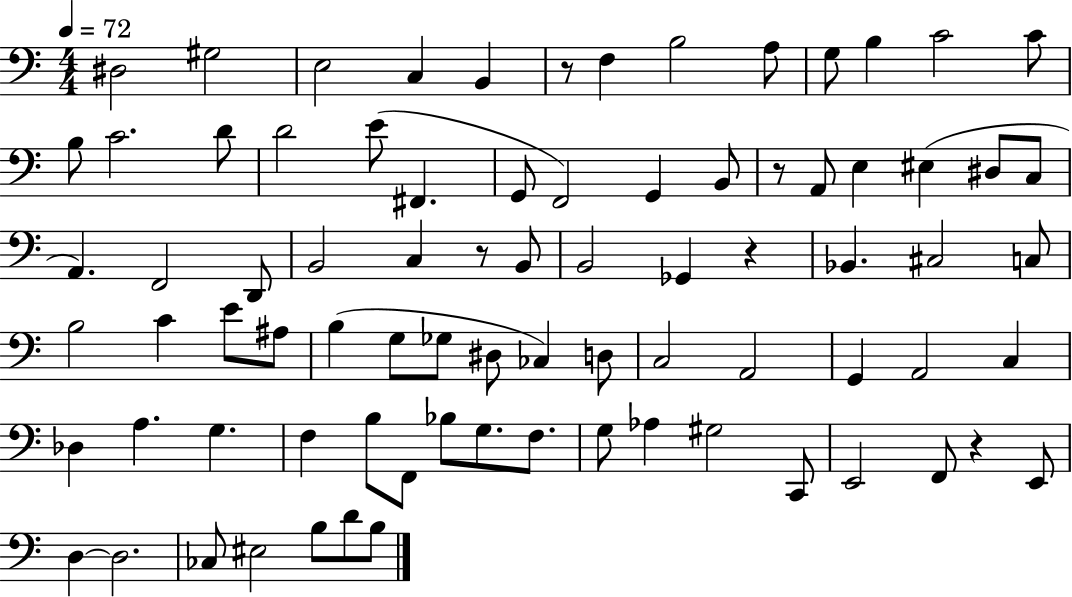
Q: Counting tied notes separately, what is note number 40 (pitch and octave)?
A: C4